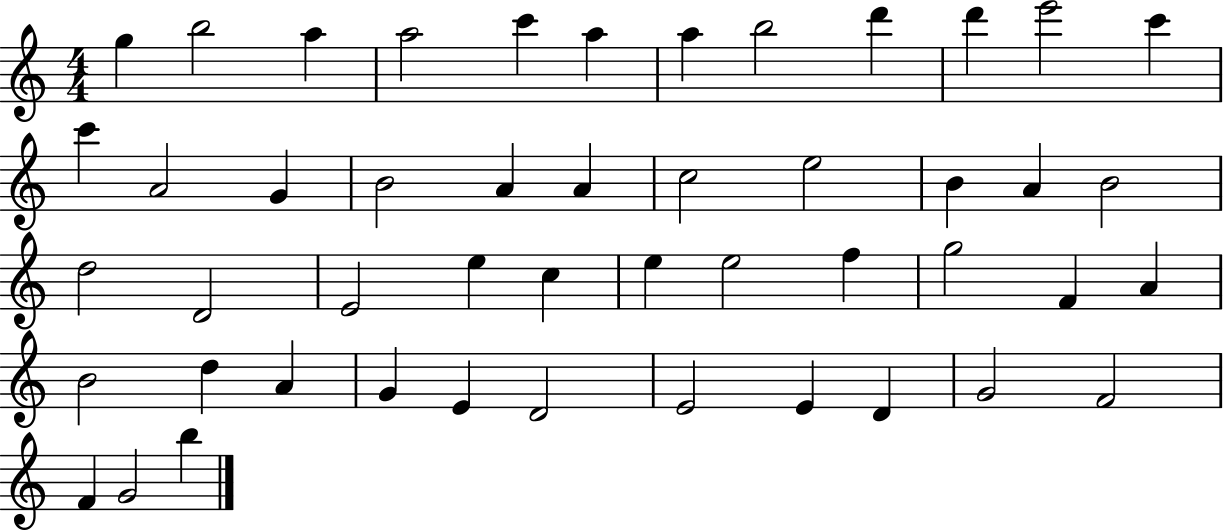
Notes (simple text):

G5/q B5/h A5/q A5/h C6/q A5/q A5/q B5/h D6/q D6/q E6/h C6/q C6/q A4/h G4/q B4/h A4/q A4/q C5/h E5/h B4/q A4/q B4/h D5/h D4/h E4/h E5/q C5/q E5/q E5/h F5/q G5/h F4/q A4/q B4/h D5/q A4/q G4/q E4/q D4/h E4/h E4/q D4/q G4/h F4/h F4/q G4/h B5/q